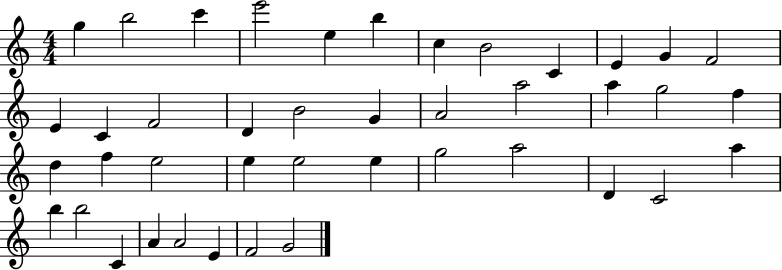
{
  \clef treble
  \numericTimeSignature
  \time 4/4
  \key c \major
  g''4 b''2 c'''4 | e'''2 e''4 b''4 | c''4 b'2 c'4 | e'4 g'4 f'2 | \break e'4 c'4 f'2 | d'4 b'2 g'4 | a'2 a''2 | a''4 g''2 f''4 | \break d''4 f''4 e''2 | e''4 e''2 e''4 | g''2 a''2 | d'4 c'2 a''4 | \break b''4 b''2 c'4 | a'4 a'2 e'4 | f'2 g'2 | \bar "|."
}